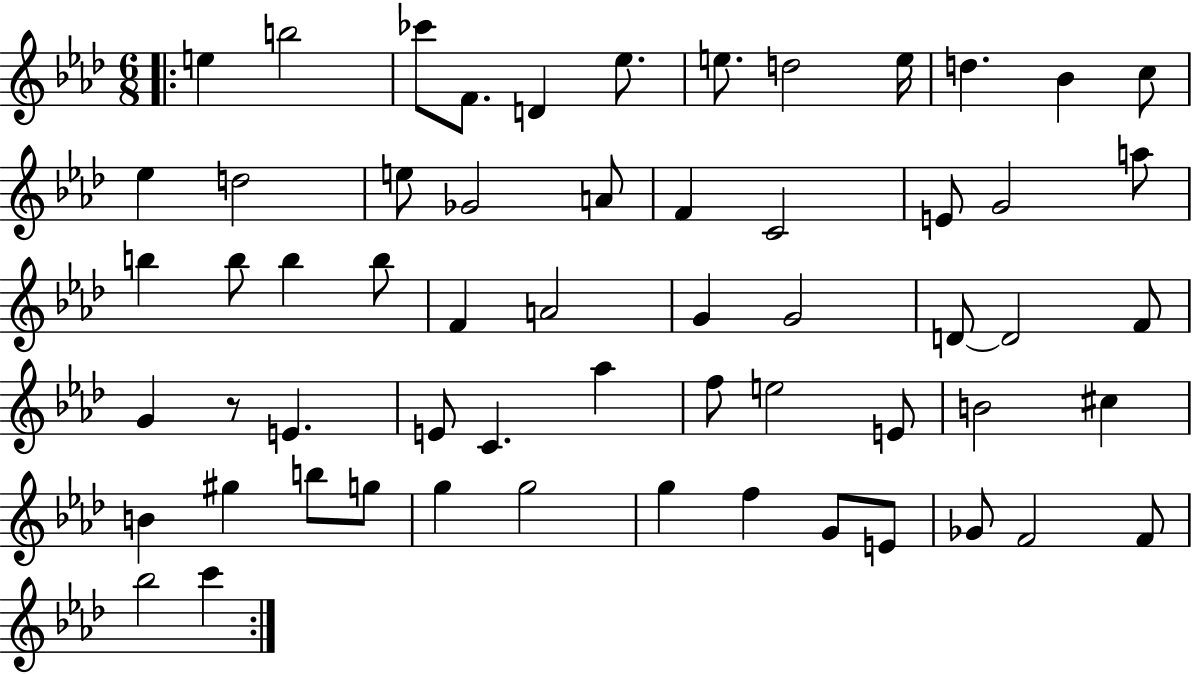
X:1
T:
M:6/8
L:1/8
K:Ab
|: =e2 =b4 | _c' F3/2 =D2 e3/2 | =e3/2 =d4 =e/2 | =d3 B2 c |
e2 =d4 | =e _G4 =A | F2 C4 | =E G4 =a |
=b2 =b =b2 =b | F2 =A4 | G2 G4 | =D- =D4 F |
G2 z =E3 | =E C3 a2 | f =e4 =E | =B4 ^c2 |
=B2 ^g2 =b =g | g2 g4 | g2 f2 G =E | _G F4 F |
b4 c'2 :|